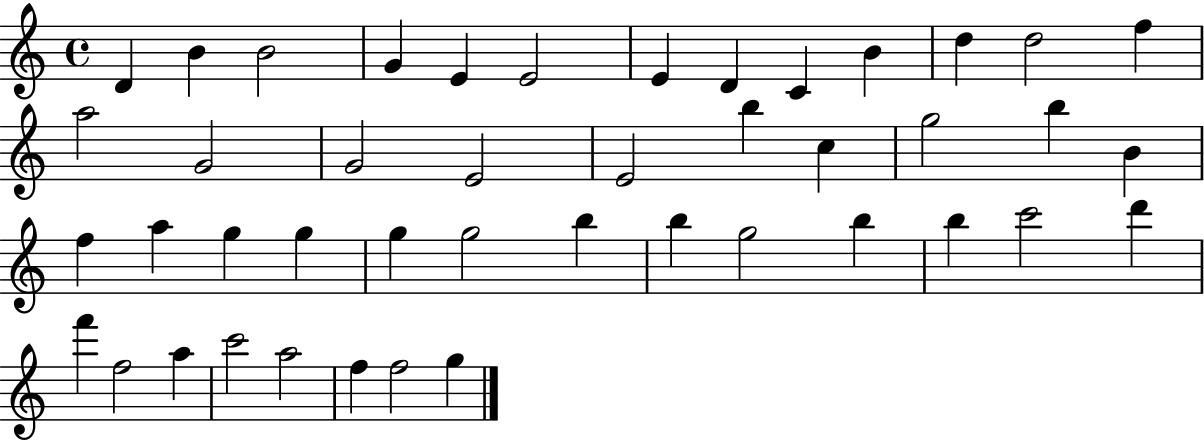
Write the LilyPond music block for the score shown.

{
  \clef treble
  \time 4/4
  \defaultTimeSignature
  \key c \major
  d'4 b'4 b'2 | g'4 e'4 e'2 | e'4 d'4 c'4 b'4 | d''4 d''2 f''4 | \break a''2 g'2 | g'2 e'2 | e'2 b''4 c''4 | g''2 b''4 b'4 | \break f''4 a''4 g''4 g''4 | g''4 g''2 b''4 | b''4 g''2 b''4 | b''4 c'''2 d'''4 | \break f'''4 f''2 a''4 | c'''2 a''2 | f''4 f''2 g''4 | \bar "|."
}